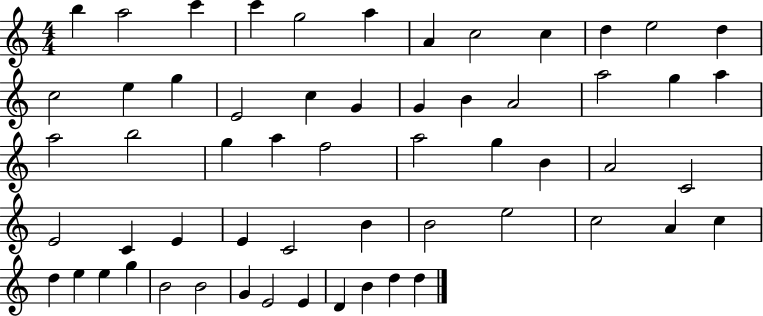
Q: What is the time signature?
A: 4/4